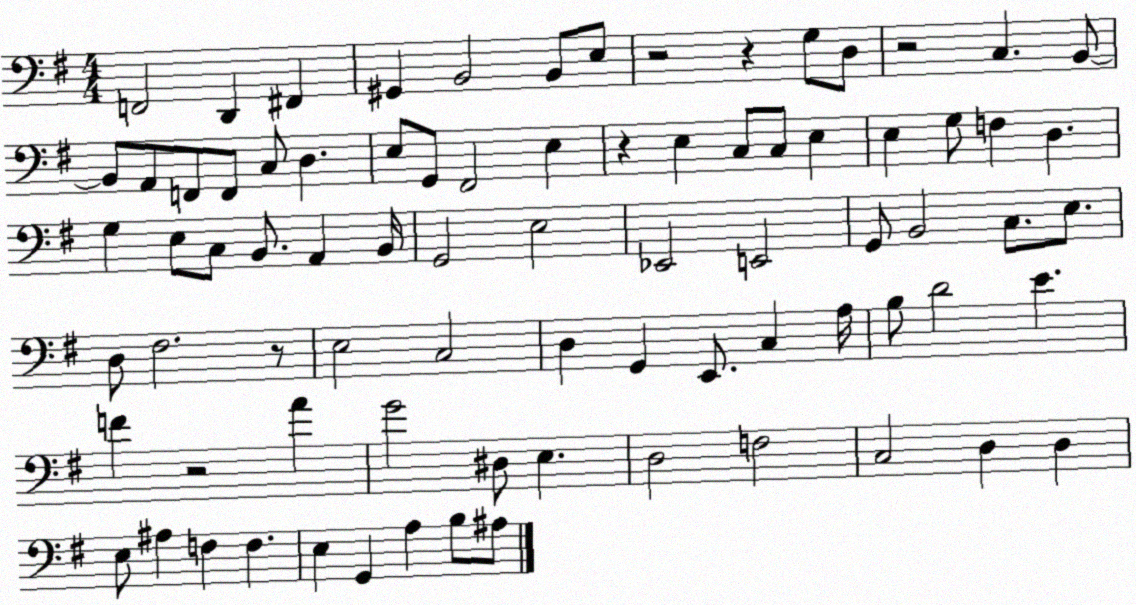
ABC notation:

X:1
T:
M:4/4
L:1/8
K:G clef=bass
=F,,4 D,,2 ^F,,2 | ^G,,2 B,,4 B,, E, | z4 z2 G, D, | z4 C,3 B,,- |
B,, A,, =F,, =F,, C, D,3 | E, G,, F,,4 E,2 | z2 E,2 C, C, E,2 | E,2 G, =F,2 D,3 |
G,2 E, C, B,,3/2 A,,2 B,,/2 | G,,4 E,4 | _E,,4 =E,,4 | G,, B,,4 C,3/2 E,3/2 |
D, F,6 z | E,4 C,4 | D,2 G,,2 E,,3/2 C,2 A,/2 | B, D4 E3 |
=F2 z4 A2 | G4 ^D, E,3 | D,4 =F,4 | C,4 D,2 D,2 |
E, ^A,2 =F,2 =F,3 | E,2 G,,2 A,2 B, ^A, |]